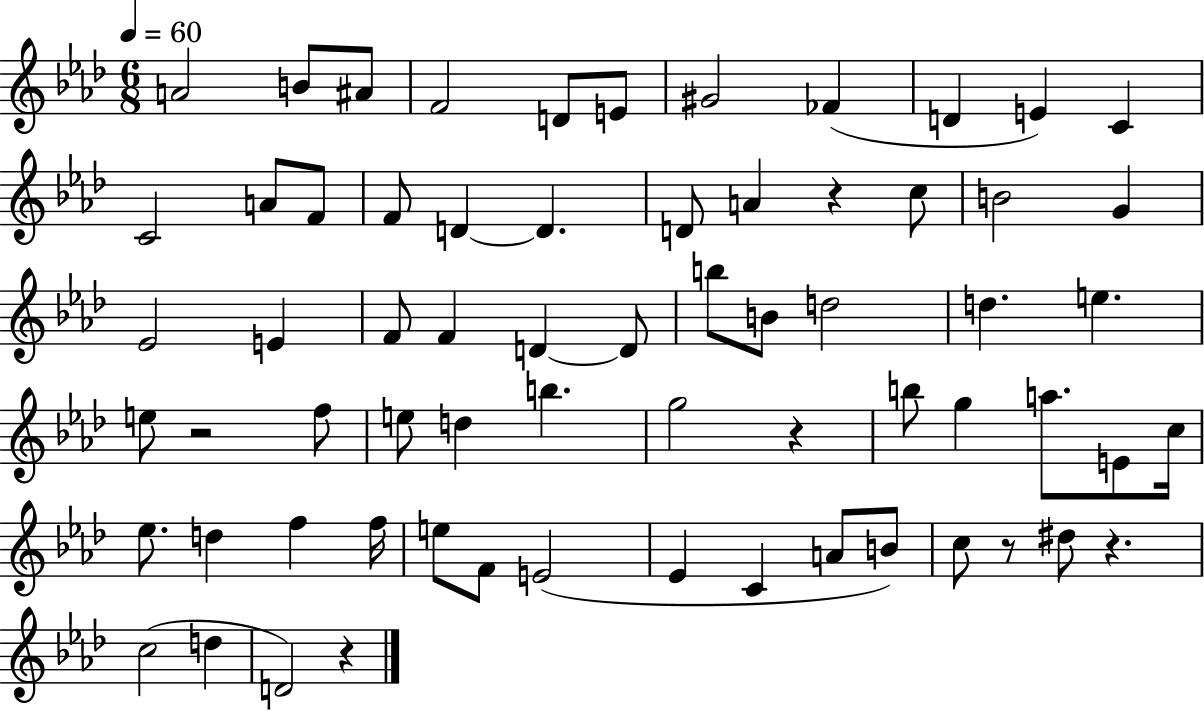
A4/h B4/e A#4/e F4/h D4/e E4/e G#4/h Fb4/q D4/q E4/q C4/q C4/h A4/e F4/e F4/e D4/q D4/q. D4/e A4/q R/q C5/e B4/h G4/q Eb4/h E4/q F4/e F4/q D4/q D4/e B5/e B4/e D5/h D5/q. E5/q. E5/e R/h F5/e E5/e D5/q B5/q. G5/h R/q B5/e G5/q A5/e. E4/e C5/s Eb5/e. D5/q F5/q F5/s E5/e F4/e E4/h Eb4/q C4/q A4/e B4/e C5/e R/e D#5/e R/q. C5/h D5/q D4/h R/q